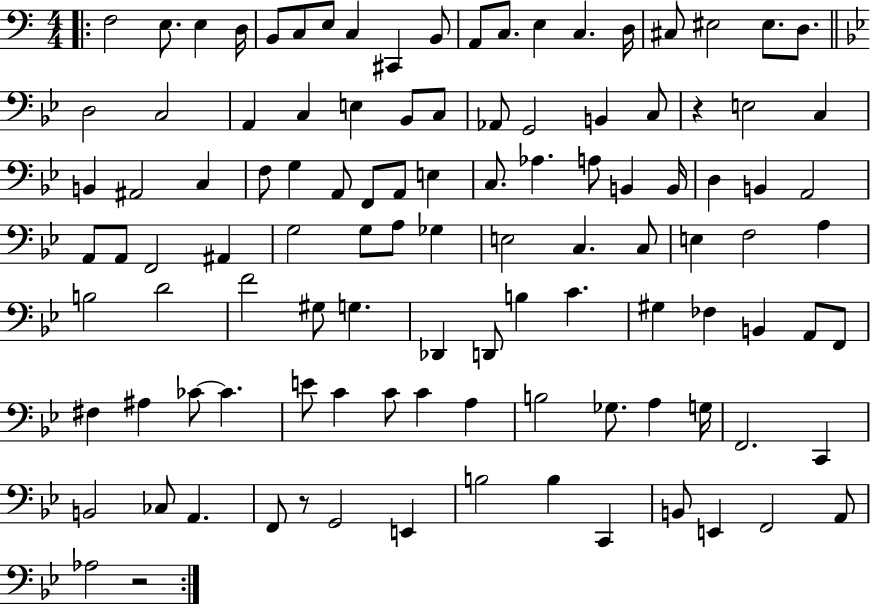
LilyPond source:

{
  \clef bass
  \numericTimeSignature
  \time 4/4
  \key c \major
  \repeat volta 2 { \bar ".|:" f2 e8. e4 d16 | b,8 c8 e8 c4 cis,4 b,8 | a,8 c8. e4 c4. d16 | cis8 eis2 eis8. d8. | \break \bar "||" \break \key g \minor d2 c2 | a,4 c4 e4 bes,8 c8 | aes,8 g,2 b,4 c8 | r4 e2 c4 | \break b,4 ais,2 c4 | f8 g4 a,8 f,8 a,8 e4 | c8. aes4. a8 b,4 b,16 | d4 b,4 a,2 | \break a,8 a,8 f,2 ais,4 | g2 g8 a8 ges4 | e2 c4. c8 | e4 f2 a4 | \break b2 d'2 | f'2 gis8 g4. | des,4 d,8 b4 c'4. | gis4 fes4 b,4 a,8 f,8 | \break fis4 ais4 ces'8~ ces'4. | e'8 c'4 c'8 c'4 a4 | b2 ges8. a4 g16 | f,2. c,4 | \break b,2 ces8 a,4. | f,8 r8 g,2 e,4 | b2 b4 c,4 | b,8 e,4 f,2 a,8 | \break aes2 r2 | }
}